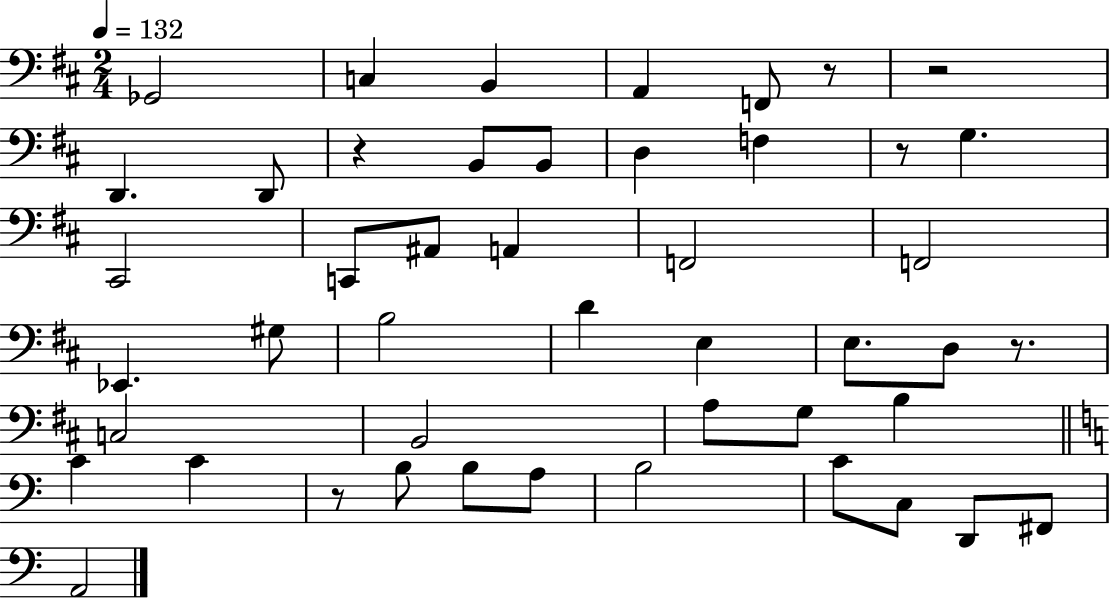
X:1
T:
M:2/4
L:1/8
Q:1/4=132
K:D clef=bass
_G,,4 | =C,2 B,,2 | A,,2 =F,, z | z4 |
D,,3 D,, | z2 B,, B,, | D,2 =F,2 | z G,3 |
C,,4 | =C,, ^A,, =A,,2 | =F,,4 | =F,,4 |
_E,,3 ^G, | B,4 | D2 E,2 | E,3/2 D, z3/2 |
=C,4 | B,,4 | A, G, B,2 ||
K:C clef=bass
C2 C2 | z B, B, A, | B,4 | C C, D,, ^F,, |
A,,4 |]